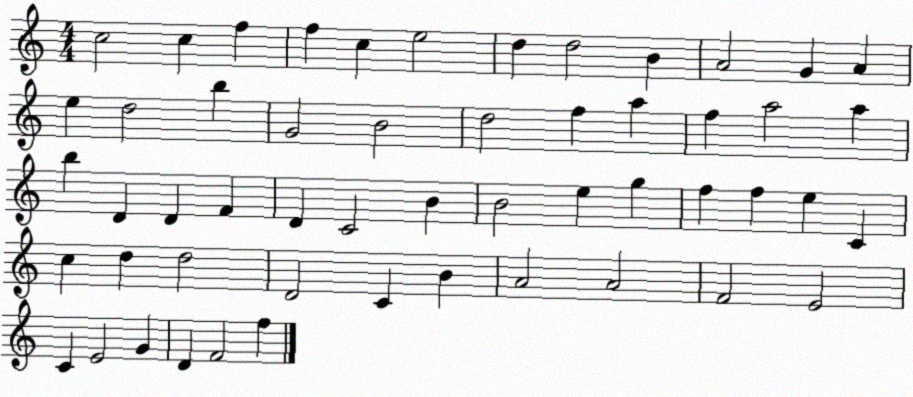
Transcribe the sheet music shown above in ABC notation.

X:1
T:
M:4/4
L:1/8
K:C
c4 c2 f2 | f2 c2 e4 | d2 d4 B2 | A4 G2 A2 |
e2 d4 b2 | G4 B4 | d4 f2 a2 | f2 a4 a2 |
b2 D2 D2 F2 | D2 C4 B2 | B4 e2 g2 | f2 f2 e2 C2 |
c2 d2 d4 | D4 C2 B2 | A4 A4 | F4 E4 |
C2 E4 G2 | D2 F4 f2 |]